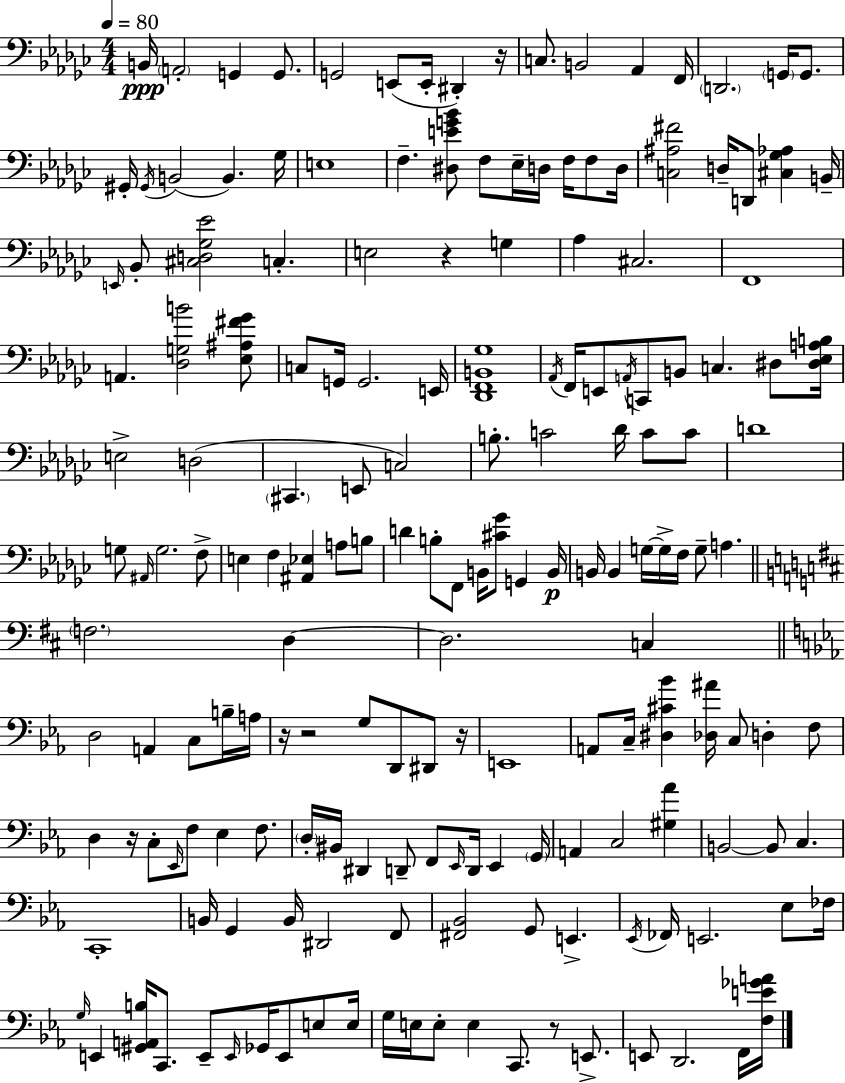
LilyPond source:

{
  \clef bass
  \numericTimeSignature
  \time 4/4
  \key ees \minor
  \tempo 4 = 80
  b,16\ppp \parenthesize a,2-. g,4 g,8. | g,2 e,8( e,16-. dis,4-.) r16 | c8. b,2 aes,4 f,16 | \parenthesize d,2. \parenthesize g,16 g,8. | \break gis,16-. \acciaccatura { gis,16 }( b,2 b,4.) ges16 | e1 | f4.-- <dis e' g' bes'>8 f8 ees16-- d16 f16 f8 d16 | <c ais fis'>2 d16-- d,8 <cis ges aes>4 b,16-- | \break \grace { e,16 } bes,8-. <cis d ges ees'>2 c4.-. | e2 r4 g4 | aes4 cis2. | f,1 | \break a,4. <des g b'>2 <ees ais fis' ges'>8 | c8 g,16 g,2. e,16 | <des, f, b, ges>1 | \acciaccatura { aes,16 } f,16 e,8 \acciaccatura { a,16 } c,8 b,8 c4. dis8 <dis ees a b>16 | \break e2-> d2( | \parenthesize cis,4. e,8 c2) | b8.-. c'2 des'16 c'8 c'8 | d'1 | \break g8 \grace { ais,16 } g2. f8-> | e4 f4 <ais, ees>4 a8 b8 | d'4 b8-. f,8 b,16 <cis' ges'>8 g,4 b,16\p | b,16 b,4 g16~ g16-> f16 g8-- a4. | \break \bar "||" \break \key d \major \parenthesize f2. d4~ | d2. c4 | \bar "||" \break \key c \minor d2 a,4 c8 b16-- a16 | r16 r2 g8 d,8 dis,8 r16 | e,1 | a,8 c16-- <dis cis' bes'>4 <des ais'>16 c8 d4-. f8 | \break d4 r16 c8-. \grace { ees,16 } f8 ees4 f8. | \parenthesize d16-. bis,16 dis,4 d,8-- f,8 \grace { ees,16 } d,16 ees,4 \parenthesize g,16 | a,4 c2 <gis aes'>4 | b,2~ b,8 c4. | \break c,1-. | b,16 g,4 b,16 dis,2 f,8 | <fis, bes,>2 g,8 e,4.-> | \acciaccatura { ees,16 } fes,16 e,2. ees8 fes16 | \break \grace { g16 } e,4 <gis, a, b>16 c,8. e,8-- \grace { e,16 } ges,16 e,8 e8 e16 | g16 e16 e8-. e4 c,8. r8 e,8.-> | e,8 d,2. f,16 <f e' ges' a'>16 | \bar "|."
}